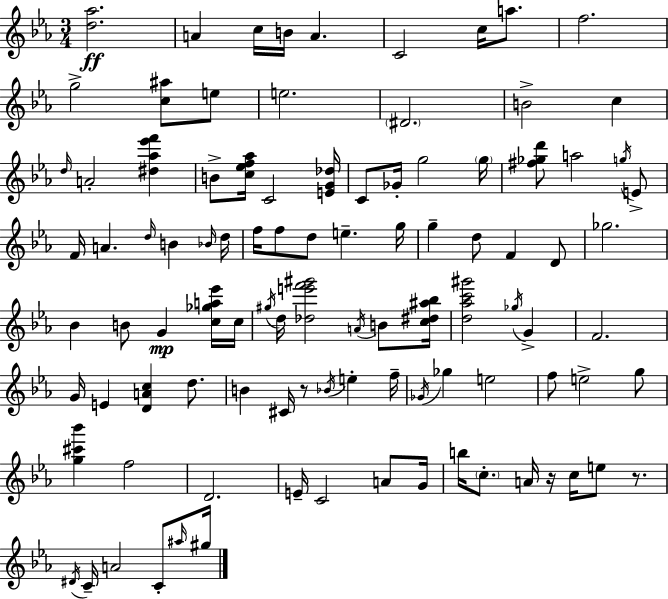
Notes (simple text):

[D5,Ab5]/h. A4/q C5/s B4/s A4/q. C4/h C5/s A5/e. F5/h. G5/h [C5,A#5]/e E5/e E5/h. D#4/h. B4/h C5/q {D5/s} A4/h [D#5,Ab5,Eb6,F6]/q B4/e [C5,Eb5,F5,Ab5]/s C4/h [E4,G4,Db5]/s C4/e Gb4/s G5/h G5/s [F#5,Gb5,D6]/e A5/h {G5/s} E4/e F4/s A4/q. {D5/s} B4/q {Bb4/s} D5/s F5/s F5/e D5/e E5/q. G5/s G5/q D5/e F4/q D4/e Gb5/h. Bb4/q B4/e G4/q [C5,Gb5,A5,Eb6]/s C5/s {G#5/s} D5/s [Db5,E6,F6,G#6]/h {A4/s} B4/e [C5,D#5,A#5,Bb5]/s [D5,Ab5,C6,G#6]/h {Gb5/s} G4/q F4/h. G4/s E4/q [D4,A4,C5]/q D5/e. B4/q C#4/s R/e {Bb4/s} E5/q F5/s {Gb4/s} Gb5/q E5/h F5/e E5/h G5/e [G5,C#6,Bb6]/q F5/h D4/h. E4/s C4/h A4/e G4/s B5/s C5/e. A4/s R/s C5/s E5/e R/e. {D#4/s} C4/s A4/h C4/e {A#5/s} G#5/s